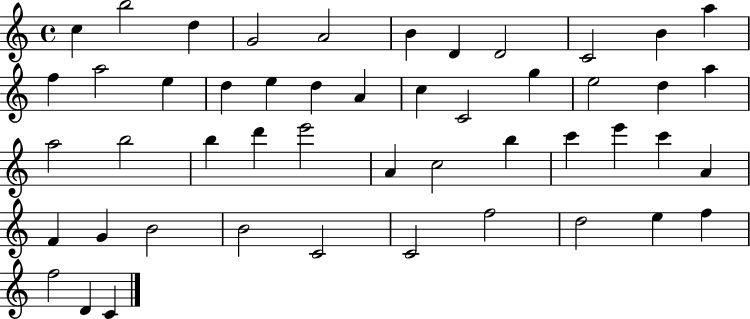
{
  \clef treble
  \time 4/4
  \defaultTimeSignature
  \key c \major
  c''4 b''2 d''4 | g'2 a'2 | b'4 d'4 d'2 | c'2 b'4 a''4 | \break f''4 a''2 e''4 | d''4 e''4 d''4 a'4 | c''4 c'2 g''4 | e''2 d''4 a''4 | \break a''2 b''2 | b''4 d'''4 e'''2 | a'4 c''2 b''4 | c'''4 e'''4 c'''4 a'4 | \break f'4 g'4 b'2 | b'2 c'2 | c'2 f''2 | d''2 e''4 f''4 | \break f''2 d'4 c'4 | \bar "|."
}